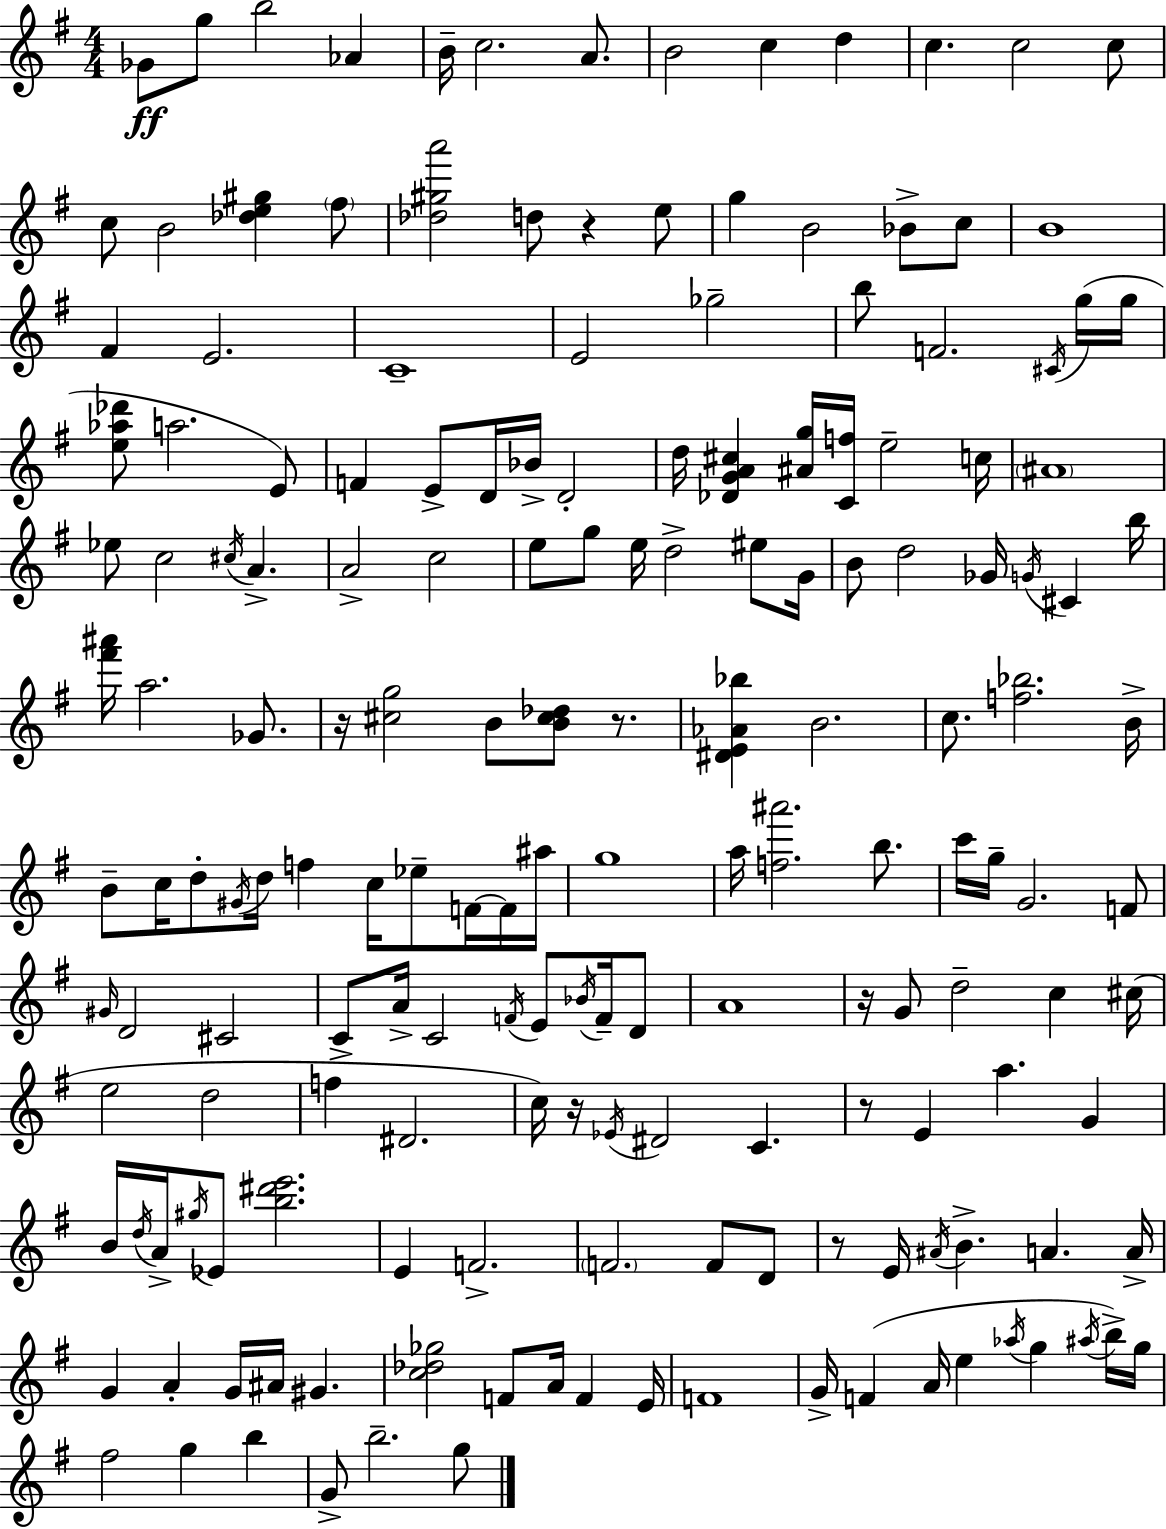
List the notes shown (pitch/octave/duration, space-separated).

Gb4/e G5/e B5/h Ab4/q B4/s C5/h. A4/e. B4/h C5/q D5/q C5/q. C5/h C5/e C5/e B4/h [Db5,E5,G#5]/q F#5/e [Db5,G#5,A6]/h D5/e R/q E5/e G5/q B4/h Bb4/e C5/e B4/w F#4/q E4/h. C4/w E4/h Gb5/h B5/e F4/h. {C#4/s} G5/s G5/s [E5,Ab5,Db6]/e A5/h. E4/e F4/q E4/e D4/s Bb4/s D4/h D5/s [Db4,G4,A4,C#5]/q [A#4,G5]/s [C4,F5]/s E5/h C5/s A#4/w Eb5/e C5/h {C#5/s} A4/q. A4/h C5/h E5/e G5/e E5/s D5/h E#5/e G4/s B4/e D5/h Gb4/s {G4/s} C#4/q B5/s [F#6,A#6]/s A5/h. Gb4/e. R/s [C#5,G5]/h B4/e [B4,C#5,Db5]/e R/e. [D#4,E4,Ab4,Bb5]/q B4/h. C5/e. [F5,Bb5]/h. B4/s B4/e C5/s D5/e {G#4/s} D5/s F5/q C5/s Eb5/e F4/s F4/s A#5/s G5/w A5/s [F5,A#6]/h. B5/e. C6/s G5/s G4/h. F4/e {G#4/s} D4/h C#4/h C4/e A4/s C4/h {F4/s} E4/e {Bb4/s} F4/s D4/e A4/w R/s G4/e D5/h C5/q C#5/s E5/h D5/h F5/q D#4/h. C5/s R/s {Eb4/s} D#4/h C4/q. R/e E4/q A5/q. G4/q B4/s {D5/s} A4/s {G#5/s} Eb4/e [B5,D#6,E6]/h. E4/q F4/h. F4/h. F4/e D4/e R/e E4/s {A#4/s} B4/q. A4/q. A4/s G4/q A4/q G4/s A#4/s G#4/q. [C5,Db5,Gb5]/h F4/e A4/s F4/q E4/s F4/w G4/s F4/q A4/s E5/q {Ab5/s} G5/q {A#5/s} B5/s G5/s F#5/h G5/q B5/q G4/e B5/h. G5/e